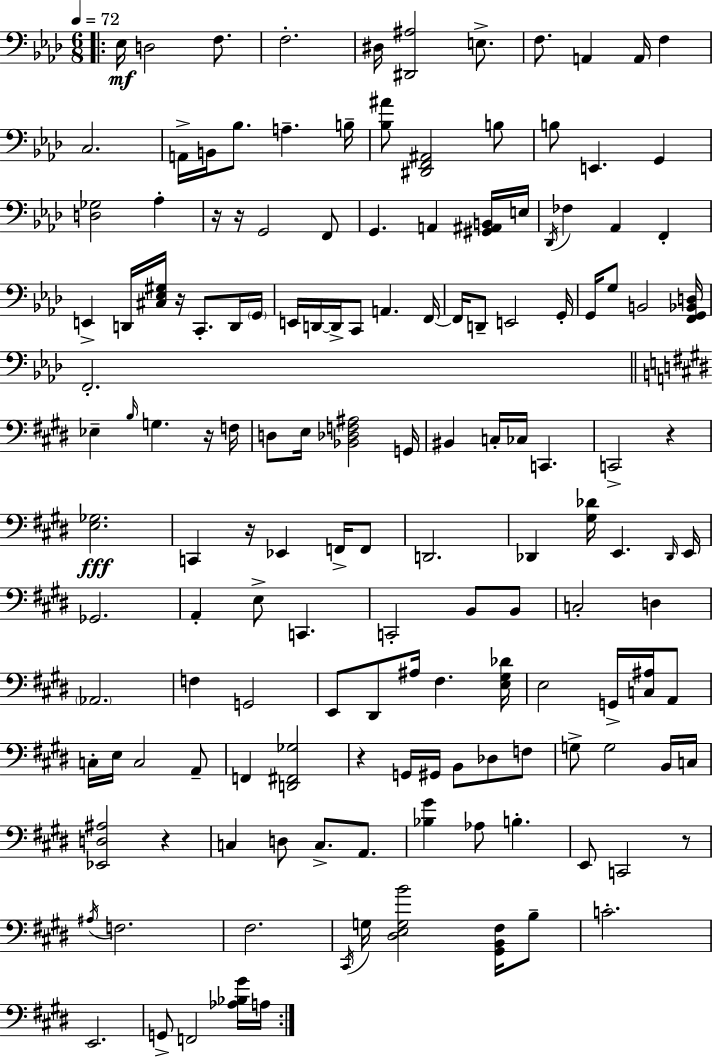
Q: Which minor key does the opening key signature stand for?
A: F minor